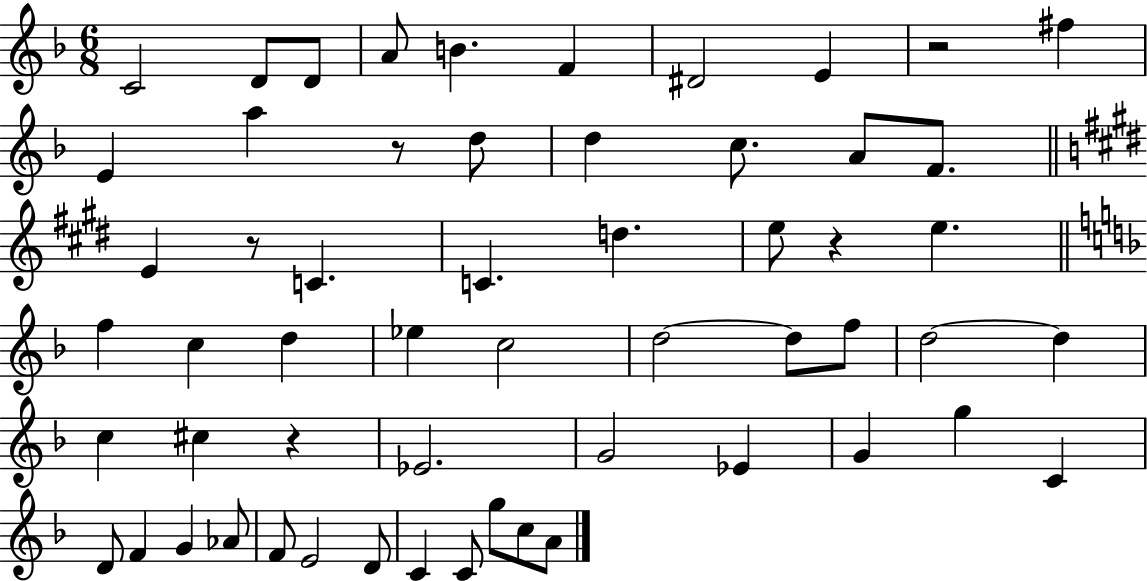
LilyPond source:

{
  \clef treble
  \numericTimeSignature
  \time 6/8
  \key f \major
  c'2 d'8 d'8 | a'8 b'4. f'4 | dis'2 e'4 | r2 fis''4 | \break e'4 a''4 r8 d''8 | d''4 c''8. a'8 f'8. | \bar "||" \break \key e \major e'4 r8 c'4. | c'4. d''4. | e''8 r4 e''4. | \bar "||" \break \key f \major f''4 c''4 d''4 | ees''4 c''2 | d''2~ d''8 f''8 | d''2~ d''4 | \break c''4 cis''4 r4 | ees'2. | g'2 ees'4 | g'4 g''4 c'4 | \break d'8 f'4 g'4 aes'8 | f'8 e'2 d'8 | c'4 c'8 g''8 c''8 a'8 | \bar "|."
}